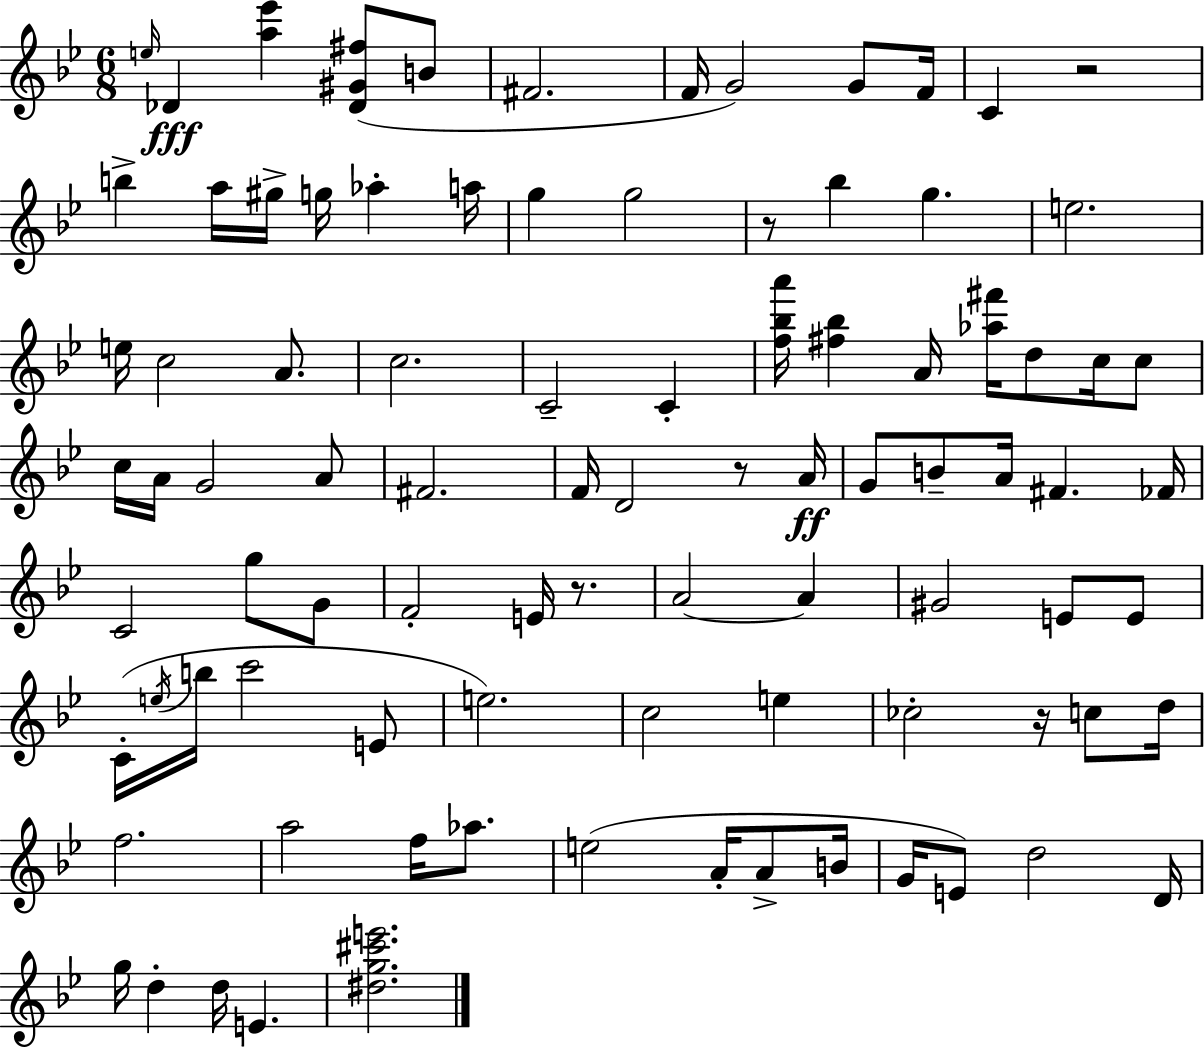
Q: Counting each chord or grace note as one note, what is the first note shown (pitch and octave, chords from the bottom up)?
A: E5